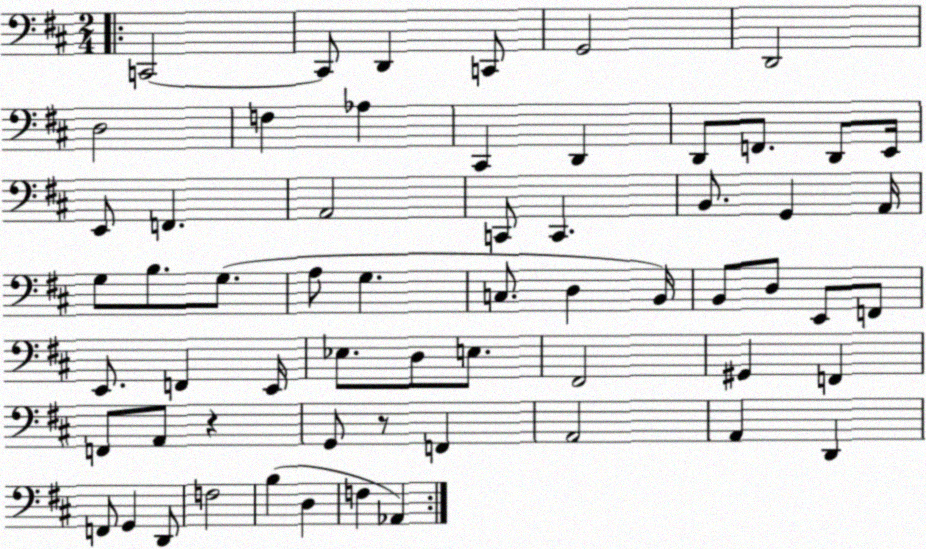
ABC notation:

X:1
T:
M:2/4
L:1/8
K:D clef=bass
|: =C,,4- | =C,, D,,2 =C,, | G,,4 | D,,4 |
D,4 | =F,2 _A,2 | C,,2 D,,2 | D,, =F,,3/2 D,, E,,/2 |
E,, =F,,3 | A,,4 | =C,, =C,,3 | B,,3/2 G,,2 A,,/2 |
G, B,3/2 (G,3/2 | A, G,3 | =C,3/2 D,2 B,,/2) | B,, D, E,, =F,, |
E,,3/2 =F,,2 E,,/2 | _E,3/2 D, =E,3/2 | F,,4 | ^G,,2 =F,,2 |
=F,, A,, z2 | G,, z =F,,2 | A,,4 | A,,2 D,,2 |
=F,, G,,2 D,, | =F,4 | (B,2 D,2 | =F,2 _A,,2) :|